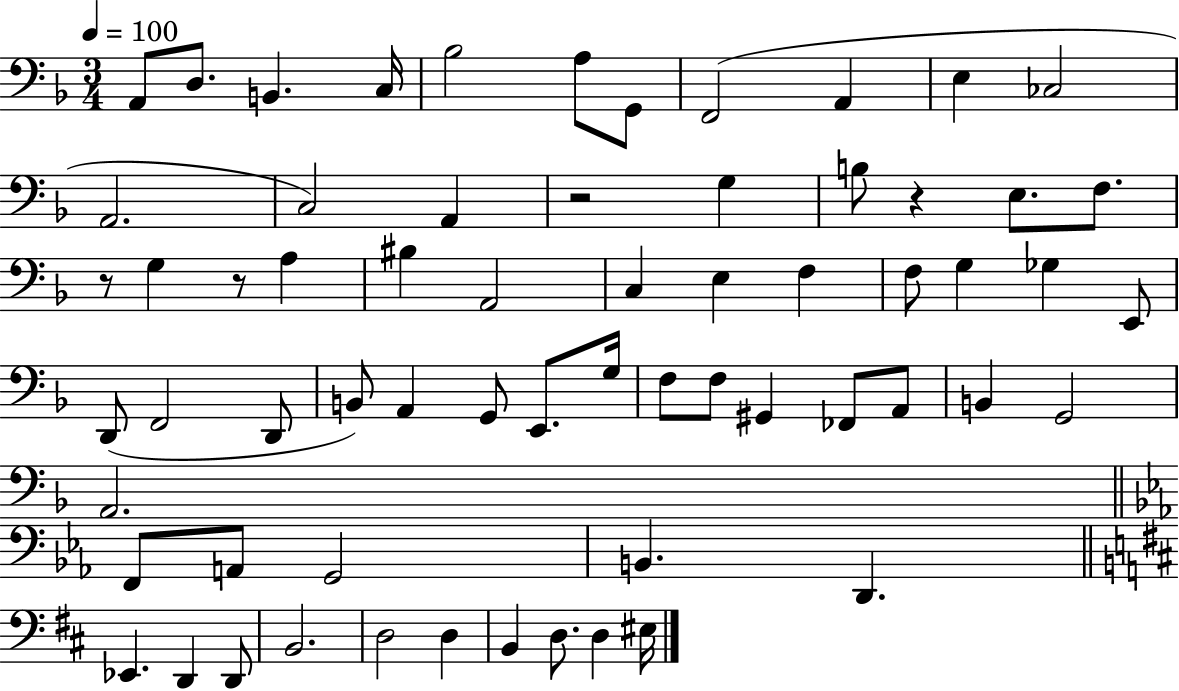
A2/e D3/e. B2/q. C3/s Bb3/h A3/e G2/e F2/h A2/q E3/q Cb3/h A2/h. C3/h A2/q R/h G3/q B3/e R/q E3/e. F3/e. R/e G3/q R/e A3/q B#3/q A2/h C3/q E3/q F3/q F3/e G3/q Gb3/q E2/e D2/e F2/h D2/e B2/e A2/q G2/e E2/e. G3/s F3/e F3/e G#2/q Fb2/e A2/e B2/q G2/h A2/h. F2/e A2/e G2/h B2/q. D2/q. Eb2/q. D2/q D2/e B2/h. D3/h D3/q B2/q D3/e. D3/q E#3/s